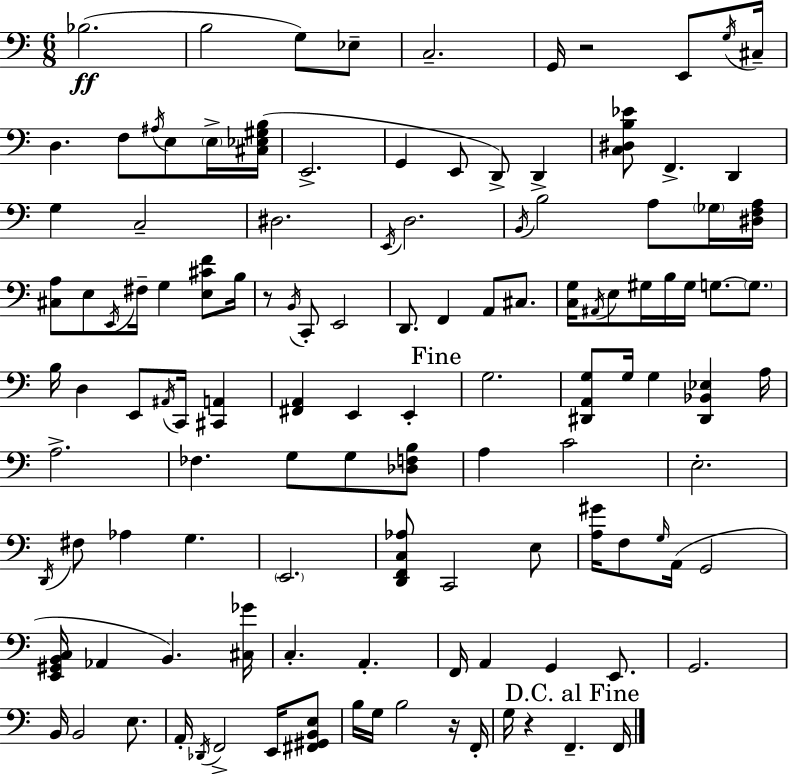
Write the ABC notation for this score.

X:1
T:
M:6/8
L:1/8
K:C clef=bass
(!ff!_B,6 | B,4 G,) !tenuto!_E, | !tenuto!C,6 | G,,/2 z4 E,, {/G,/2} !tenuto!^C,/2 |
D,3 F, {/^A,/2} E, !accent!E,/2 ([^C,_E,^G,B,]/2 | !accent!E,,6 | G,,2 E,, !accent!D,,) !accent!D,,2 | [C,^D,B,_E] !accent!F,,3 =D,,2 |
G,2 !tenuto!C,4 | ^D,6 | {/E,,/2} D,6 | {/B,,/2} B,4 A, _G,/2 [^D,F,A,]/2 |
[^C,A,] E, {/E,,/2} !tenuto!^F,/2 G,2 [E,^C=F] B,/2 | z {/B,,/2} .C,, E,,4 | D,,3/2 F,,2 A,, ^C,3/2 | [C,G,]/2 {/^A,,/2} E, ^G,/2 B,/2 ^G,/2 =G,3/2- =G,3/2 |
B,/2 D,2 E,, {/^A,,/2} C,,/2 [^C,,=A,,]2 | [^F,,A,,]2 E,,2 .E,,2 "^Fine"| G,6 | [^D,,A,,G,] G,/2 G,2 [^D,,_B,,_E,]2 A,/2 |
!accent!A,6 | _F,3 G, G, [_D,=F,B,] | A,2 C4 | .E,6 |
{/D,,/2} ^F, _A,2 G,3 | E,,6 | [D,,F,,C,_A,] C,,4 E, | [A,^G]/2 F, {=G,/2} (A,,/2 =G,,4 |
[E,,^G,,B,,C,]/2 _A,,2 B,,3) [^C,_G]/2 | .C,3 .A,,3 | F,,/2 A,,2 G,,2 E,,3/2 | G,,6 |
B,,/2 B,,4 E,3/2 | .A,,/2 {/_D,,/2} !accent!F,,4 E,,/2 [^F,,^G,,B,,E,] | B,/2 G,/2 B,4 z/2 .F,,/2 | G,/2 z2 !tenuto!F,,3 F,,/2 "^D.C. al Fine"|]